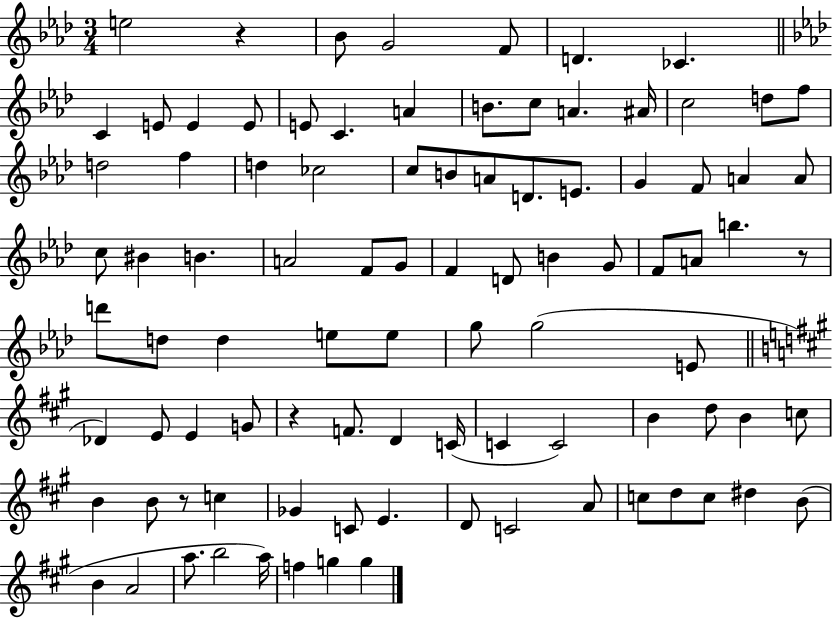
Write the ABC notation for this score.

X:1
T:
M:3/4
L:1/8
K:Ab
=e4 z2 | B G4 F | =D3 _C3 ||
K:Ab
C2 =E =E2 =E | =E C3 =A2 | =B3/2 c =A3 ^A/2 | c4 =d f |
=d4 f2 | =d2 _c4 | c =B =A =D3/2 =E3/2 | G2 F =A2 =A |
c ^B2 =B3 | =A4 F G | F2 =D =B2 G | F =A =b3 z |
=d' =d =d2 =e =e | g (g4 =E ||
K:A
_D2) E E2 =G | z2 =F3/2 D2 (=C/2 | =C2 =C4) | B2 d B2 =c |
B2 B z =c2 | _G2 =C E3 | D =C4 A | =c d =c ^d2 (B |
B2 A4 | a3/2 b4 a/2) | =f2 =g2 =g2 |]